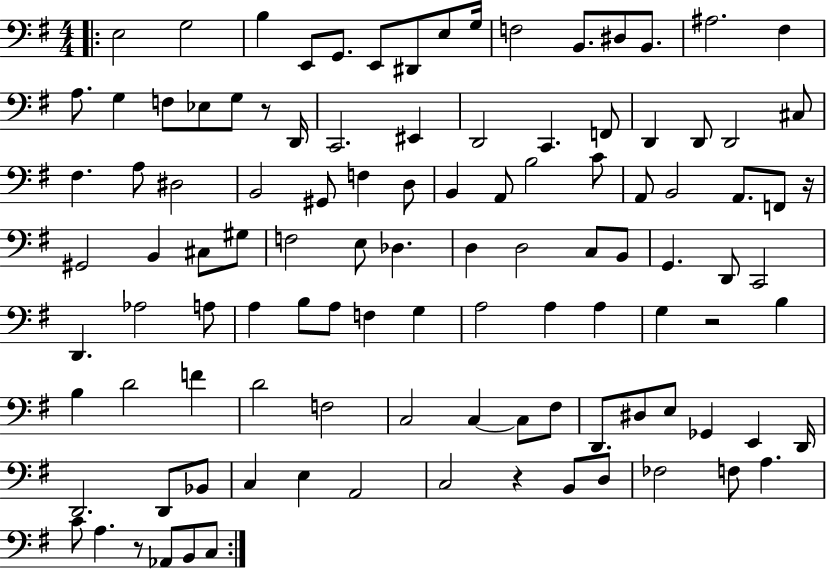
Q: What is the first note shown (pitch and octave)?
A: E3